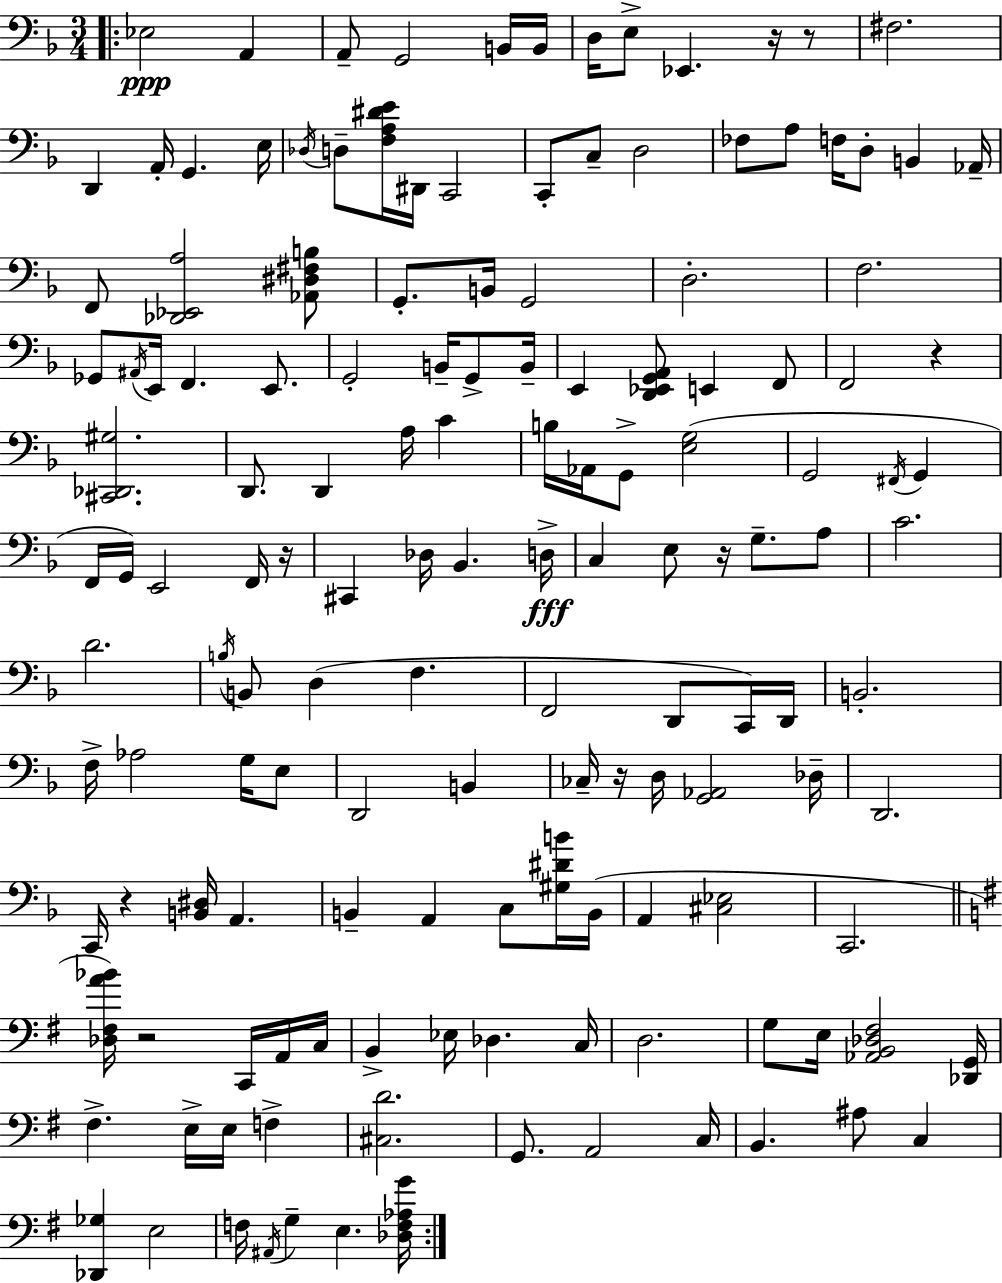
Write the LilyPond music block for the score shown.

{
  \clef bass
  \numericTimeSignature
  \time 3/4
  \key f \major
  \repeat volta 2 { \bar ".|:" ees2\ppp a,4 | a,8-- g,2 b,16 b,16 | d16 e8-> ees,4. r16 r8 | fis2. | \break d,4 a,16-. g,4. e16 | \acciaccatura { des16 } d8-- <f a dis' e'>16 dis,16 c,2 | c,8-. c8-- d2 | fes8 a8 f16 d8-. b,4 aes,16-- | \break f,8 <des, ees, a>2 <aes, dis fis b>8 | g,8.-. b,16 g,2 | d2.-. | f2. | \break ges,8 \acciaccatura { ais,16 } e,16 f,4. e,8. | g,2-. b,16-- g,8-> b,16-- | e,4 <d, ees, g, a,>8 e,4 f,8 | f,2 r4 | \break <cis, des, gis>2. | d,8. d,4 a16 c'4 | b16 aes,16 g,8-> <e g>2( | g,2 \acciaccatura { fis,16 } g,4 | \break f,16 g,16) e,2 f,16 r16 | cis,4 des16 bes,4. d16->\fff | c4 e8 r16 g8.-- a8 | c'2. | \break d'2. | \acciaccatura { b16 } b,8 d4( f4. | f,2 d,8 c,16) d,16 | b,2.-. | \break f16-> aes2 g16 e8 | d,2 b,4 | ces16-- r16 d16 <g, aes,>2 des16-- | d,2. | \break c,16 r4 <b, dis>16 a,4. | b,4-- a,4 c8 <gis dis' b'>16 b,16( | a,4 <cis ees>2 | c,2. | \break \bar "||" \break \key g \major <des fis a' bes'>16) r2 c,16 a,16 c16 | b,4-> ees16 des4. c16 | d2. | g8 e16 <aes, b, des fis>2 <des, g,>16 | \break fis4.-> e16-> e16 f4-> | <cis d'>2. | g,8. a,2 c16 | b,4. ais8 c4 | \break <des, ges>4 e2 | f16 \acciaccatura { ais,16 } g4-- e4. <des f aes g'>16 | }
}